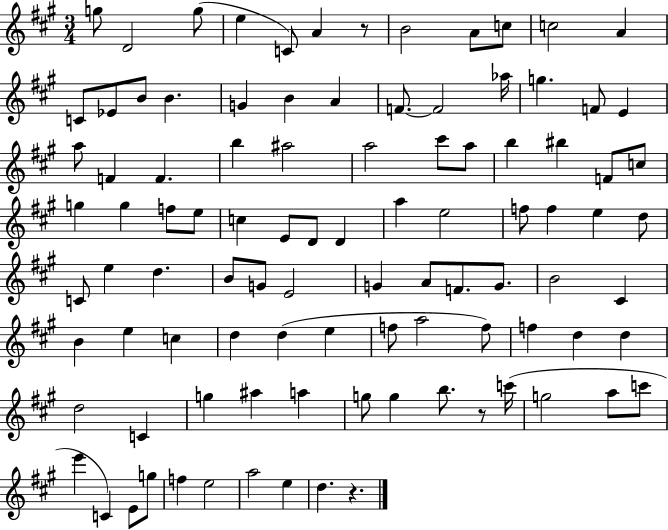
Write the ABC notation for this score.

X:1
T:
M:3/4
L:1/8
K:A
=g D4 (=g | e2 =C) A2 z | B4 A =c | =c4 A2 |
=C _E B B3 | =G2 B2 A2 | =F3/2- =F4 _a/2 | =g3 =F E2 |
a =F2 =F3 | b2 ^a4 | a4 c' a | b2 ^b2 =F =c |
=g2 =g2 =f e | =c2 E D D2 | a2 e4 | =f =f2 e2 d |
=C e2 d3 | B =G E4 | =G2 A =F3/2 =G3/2 | B4 C2 |
B2 e2 =c2 | d2 (d2 e2 | =f a4 =f) | =f2 d2 d2 |
d4 =C2 | =g2 ^a2 =a2 | =g =g2 b3/2 z (=c'/2 | =g4 a =c' |
e'2 =C2) E =g | =f2 e4 | a4 e2 | d3 z3 |]